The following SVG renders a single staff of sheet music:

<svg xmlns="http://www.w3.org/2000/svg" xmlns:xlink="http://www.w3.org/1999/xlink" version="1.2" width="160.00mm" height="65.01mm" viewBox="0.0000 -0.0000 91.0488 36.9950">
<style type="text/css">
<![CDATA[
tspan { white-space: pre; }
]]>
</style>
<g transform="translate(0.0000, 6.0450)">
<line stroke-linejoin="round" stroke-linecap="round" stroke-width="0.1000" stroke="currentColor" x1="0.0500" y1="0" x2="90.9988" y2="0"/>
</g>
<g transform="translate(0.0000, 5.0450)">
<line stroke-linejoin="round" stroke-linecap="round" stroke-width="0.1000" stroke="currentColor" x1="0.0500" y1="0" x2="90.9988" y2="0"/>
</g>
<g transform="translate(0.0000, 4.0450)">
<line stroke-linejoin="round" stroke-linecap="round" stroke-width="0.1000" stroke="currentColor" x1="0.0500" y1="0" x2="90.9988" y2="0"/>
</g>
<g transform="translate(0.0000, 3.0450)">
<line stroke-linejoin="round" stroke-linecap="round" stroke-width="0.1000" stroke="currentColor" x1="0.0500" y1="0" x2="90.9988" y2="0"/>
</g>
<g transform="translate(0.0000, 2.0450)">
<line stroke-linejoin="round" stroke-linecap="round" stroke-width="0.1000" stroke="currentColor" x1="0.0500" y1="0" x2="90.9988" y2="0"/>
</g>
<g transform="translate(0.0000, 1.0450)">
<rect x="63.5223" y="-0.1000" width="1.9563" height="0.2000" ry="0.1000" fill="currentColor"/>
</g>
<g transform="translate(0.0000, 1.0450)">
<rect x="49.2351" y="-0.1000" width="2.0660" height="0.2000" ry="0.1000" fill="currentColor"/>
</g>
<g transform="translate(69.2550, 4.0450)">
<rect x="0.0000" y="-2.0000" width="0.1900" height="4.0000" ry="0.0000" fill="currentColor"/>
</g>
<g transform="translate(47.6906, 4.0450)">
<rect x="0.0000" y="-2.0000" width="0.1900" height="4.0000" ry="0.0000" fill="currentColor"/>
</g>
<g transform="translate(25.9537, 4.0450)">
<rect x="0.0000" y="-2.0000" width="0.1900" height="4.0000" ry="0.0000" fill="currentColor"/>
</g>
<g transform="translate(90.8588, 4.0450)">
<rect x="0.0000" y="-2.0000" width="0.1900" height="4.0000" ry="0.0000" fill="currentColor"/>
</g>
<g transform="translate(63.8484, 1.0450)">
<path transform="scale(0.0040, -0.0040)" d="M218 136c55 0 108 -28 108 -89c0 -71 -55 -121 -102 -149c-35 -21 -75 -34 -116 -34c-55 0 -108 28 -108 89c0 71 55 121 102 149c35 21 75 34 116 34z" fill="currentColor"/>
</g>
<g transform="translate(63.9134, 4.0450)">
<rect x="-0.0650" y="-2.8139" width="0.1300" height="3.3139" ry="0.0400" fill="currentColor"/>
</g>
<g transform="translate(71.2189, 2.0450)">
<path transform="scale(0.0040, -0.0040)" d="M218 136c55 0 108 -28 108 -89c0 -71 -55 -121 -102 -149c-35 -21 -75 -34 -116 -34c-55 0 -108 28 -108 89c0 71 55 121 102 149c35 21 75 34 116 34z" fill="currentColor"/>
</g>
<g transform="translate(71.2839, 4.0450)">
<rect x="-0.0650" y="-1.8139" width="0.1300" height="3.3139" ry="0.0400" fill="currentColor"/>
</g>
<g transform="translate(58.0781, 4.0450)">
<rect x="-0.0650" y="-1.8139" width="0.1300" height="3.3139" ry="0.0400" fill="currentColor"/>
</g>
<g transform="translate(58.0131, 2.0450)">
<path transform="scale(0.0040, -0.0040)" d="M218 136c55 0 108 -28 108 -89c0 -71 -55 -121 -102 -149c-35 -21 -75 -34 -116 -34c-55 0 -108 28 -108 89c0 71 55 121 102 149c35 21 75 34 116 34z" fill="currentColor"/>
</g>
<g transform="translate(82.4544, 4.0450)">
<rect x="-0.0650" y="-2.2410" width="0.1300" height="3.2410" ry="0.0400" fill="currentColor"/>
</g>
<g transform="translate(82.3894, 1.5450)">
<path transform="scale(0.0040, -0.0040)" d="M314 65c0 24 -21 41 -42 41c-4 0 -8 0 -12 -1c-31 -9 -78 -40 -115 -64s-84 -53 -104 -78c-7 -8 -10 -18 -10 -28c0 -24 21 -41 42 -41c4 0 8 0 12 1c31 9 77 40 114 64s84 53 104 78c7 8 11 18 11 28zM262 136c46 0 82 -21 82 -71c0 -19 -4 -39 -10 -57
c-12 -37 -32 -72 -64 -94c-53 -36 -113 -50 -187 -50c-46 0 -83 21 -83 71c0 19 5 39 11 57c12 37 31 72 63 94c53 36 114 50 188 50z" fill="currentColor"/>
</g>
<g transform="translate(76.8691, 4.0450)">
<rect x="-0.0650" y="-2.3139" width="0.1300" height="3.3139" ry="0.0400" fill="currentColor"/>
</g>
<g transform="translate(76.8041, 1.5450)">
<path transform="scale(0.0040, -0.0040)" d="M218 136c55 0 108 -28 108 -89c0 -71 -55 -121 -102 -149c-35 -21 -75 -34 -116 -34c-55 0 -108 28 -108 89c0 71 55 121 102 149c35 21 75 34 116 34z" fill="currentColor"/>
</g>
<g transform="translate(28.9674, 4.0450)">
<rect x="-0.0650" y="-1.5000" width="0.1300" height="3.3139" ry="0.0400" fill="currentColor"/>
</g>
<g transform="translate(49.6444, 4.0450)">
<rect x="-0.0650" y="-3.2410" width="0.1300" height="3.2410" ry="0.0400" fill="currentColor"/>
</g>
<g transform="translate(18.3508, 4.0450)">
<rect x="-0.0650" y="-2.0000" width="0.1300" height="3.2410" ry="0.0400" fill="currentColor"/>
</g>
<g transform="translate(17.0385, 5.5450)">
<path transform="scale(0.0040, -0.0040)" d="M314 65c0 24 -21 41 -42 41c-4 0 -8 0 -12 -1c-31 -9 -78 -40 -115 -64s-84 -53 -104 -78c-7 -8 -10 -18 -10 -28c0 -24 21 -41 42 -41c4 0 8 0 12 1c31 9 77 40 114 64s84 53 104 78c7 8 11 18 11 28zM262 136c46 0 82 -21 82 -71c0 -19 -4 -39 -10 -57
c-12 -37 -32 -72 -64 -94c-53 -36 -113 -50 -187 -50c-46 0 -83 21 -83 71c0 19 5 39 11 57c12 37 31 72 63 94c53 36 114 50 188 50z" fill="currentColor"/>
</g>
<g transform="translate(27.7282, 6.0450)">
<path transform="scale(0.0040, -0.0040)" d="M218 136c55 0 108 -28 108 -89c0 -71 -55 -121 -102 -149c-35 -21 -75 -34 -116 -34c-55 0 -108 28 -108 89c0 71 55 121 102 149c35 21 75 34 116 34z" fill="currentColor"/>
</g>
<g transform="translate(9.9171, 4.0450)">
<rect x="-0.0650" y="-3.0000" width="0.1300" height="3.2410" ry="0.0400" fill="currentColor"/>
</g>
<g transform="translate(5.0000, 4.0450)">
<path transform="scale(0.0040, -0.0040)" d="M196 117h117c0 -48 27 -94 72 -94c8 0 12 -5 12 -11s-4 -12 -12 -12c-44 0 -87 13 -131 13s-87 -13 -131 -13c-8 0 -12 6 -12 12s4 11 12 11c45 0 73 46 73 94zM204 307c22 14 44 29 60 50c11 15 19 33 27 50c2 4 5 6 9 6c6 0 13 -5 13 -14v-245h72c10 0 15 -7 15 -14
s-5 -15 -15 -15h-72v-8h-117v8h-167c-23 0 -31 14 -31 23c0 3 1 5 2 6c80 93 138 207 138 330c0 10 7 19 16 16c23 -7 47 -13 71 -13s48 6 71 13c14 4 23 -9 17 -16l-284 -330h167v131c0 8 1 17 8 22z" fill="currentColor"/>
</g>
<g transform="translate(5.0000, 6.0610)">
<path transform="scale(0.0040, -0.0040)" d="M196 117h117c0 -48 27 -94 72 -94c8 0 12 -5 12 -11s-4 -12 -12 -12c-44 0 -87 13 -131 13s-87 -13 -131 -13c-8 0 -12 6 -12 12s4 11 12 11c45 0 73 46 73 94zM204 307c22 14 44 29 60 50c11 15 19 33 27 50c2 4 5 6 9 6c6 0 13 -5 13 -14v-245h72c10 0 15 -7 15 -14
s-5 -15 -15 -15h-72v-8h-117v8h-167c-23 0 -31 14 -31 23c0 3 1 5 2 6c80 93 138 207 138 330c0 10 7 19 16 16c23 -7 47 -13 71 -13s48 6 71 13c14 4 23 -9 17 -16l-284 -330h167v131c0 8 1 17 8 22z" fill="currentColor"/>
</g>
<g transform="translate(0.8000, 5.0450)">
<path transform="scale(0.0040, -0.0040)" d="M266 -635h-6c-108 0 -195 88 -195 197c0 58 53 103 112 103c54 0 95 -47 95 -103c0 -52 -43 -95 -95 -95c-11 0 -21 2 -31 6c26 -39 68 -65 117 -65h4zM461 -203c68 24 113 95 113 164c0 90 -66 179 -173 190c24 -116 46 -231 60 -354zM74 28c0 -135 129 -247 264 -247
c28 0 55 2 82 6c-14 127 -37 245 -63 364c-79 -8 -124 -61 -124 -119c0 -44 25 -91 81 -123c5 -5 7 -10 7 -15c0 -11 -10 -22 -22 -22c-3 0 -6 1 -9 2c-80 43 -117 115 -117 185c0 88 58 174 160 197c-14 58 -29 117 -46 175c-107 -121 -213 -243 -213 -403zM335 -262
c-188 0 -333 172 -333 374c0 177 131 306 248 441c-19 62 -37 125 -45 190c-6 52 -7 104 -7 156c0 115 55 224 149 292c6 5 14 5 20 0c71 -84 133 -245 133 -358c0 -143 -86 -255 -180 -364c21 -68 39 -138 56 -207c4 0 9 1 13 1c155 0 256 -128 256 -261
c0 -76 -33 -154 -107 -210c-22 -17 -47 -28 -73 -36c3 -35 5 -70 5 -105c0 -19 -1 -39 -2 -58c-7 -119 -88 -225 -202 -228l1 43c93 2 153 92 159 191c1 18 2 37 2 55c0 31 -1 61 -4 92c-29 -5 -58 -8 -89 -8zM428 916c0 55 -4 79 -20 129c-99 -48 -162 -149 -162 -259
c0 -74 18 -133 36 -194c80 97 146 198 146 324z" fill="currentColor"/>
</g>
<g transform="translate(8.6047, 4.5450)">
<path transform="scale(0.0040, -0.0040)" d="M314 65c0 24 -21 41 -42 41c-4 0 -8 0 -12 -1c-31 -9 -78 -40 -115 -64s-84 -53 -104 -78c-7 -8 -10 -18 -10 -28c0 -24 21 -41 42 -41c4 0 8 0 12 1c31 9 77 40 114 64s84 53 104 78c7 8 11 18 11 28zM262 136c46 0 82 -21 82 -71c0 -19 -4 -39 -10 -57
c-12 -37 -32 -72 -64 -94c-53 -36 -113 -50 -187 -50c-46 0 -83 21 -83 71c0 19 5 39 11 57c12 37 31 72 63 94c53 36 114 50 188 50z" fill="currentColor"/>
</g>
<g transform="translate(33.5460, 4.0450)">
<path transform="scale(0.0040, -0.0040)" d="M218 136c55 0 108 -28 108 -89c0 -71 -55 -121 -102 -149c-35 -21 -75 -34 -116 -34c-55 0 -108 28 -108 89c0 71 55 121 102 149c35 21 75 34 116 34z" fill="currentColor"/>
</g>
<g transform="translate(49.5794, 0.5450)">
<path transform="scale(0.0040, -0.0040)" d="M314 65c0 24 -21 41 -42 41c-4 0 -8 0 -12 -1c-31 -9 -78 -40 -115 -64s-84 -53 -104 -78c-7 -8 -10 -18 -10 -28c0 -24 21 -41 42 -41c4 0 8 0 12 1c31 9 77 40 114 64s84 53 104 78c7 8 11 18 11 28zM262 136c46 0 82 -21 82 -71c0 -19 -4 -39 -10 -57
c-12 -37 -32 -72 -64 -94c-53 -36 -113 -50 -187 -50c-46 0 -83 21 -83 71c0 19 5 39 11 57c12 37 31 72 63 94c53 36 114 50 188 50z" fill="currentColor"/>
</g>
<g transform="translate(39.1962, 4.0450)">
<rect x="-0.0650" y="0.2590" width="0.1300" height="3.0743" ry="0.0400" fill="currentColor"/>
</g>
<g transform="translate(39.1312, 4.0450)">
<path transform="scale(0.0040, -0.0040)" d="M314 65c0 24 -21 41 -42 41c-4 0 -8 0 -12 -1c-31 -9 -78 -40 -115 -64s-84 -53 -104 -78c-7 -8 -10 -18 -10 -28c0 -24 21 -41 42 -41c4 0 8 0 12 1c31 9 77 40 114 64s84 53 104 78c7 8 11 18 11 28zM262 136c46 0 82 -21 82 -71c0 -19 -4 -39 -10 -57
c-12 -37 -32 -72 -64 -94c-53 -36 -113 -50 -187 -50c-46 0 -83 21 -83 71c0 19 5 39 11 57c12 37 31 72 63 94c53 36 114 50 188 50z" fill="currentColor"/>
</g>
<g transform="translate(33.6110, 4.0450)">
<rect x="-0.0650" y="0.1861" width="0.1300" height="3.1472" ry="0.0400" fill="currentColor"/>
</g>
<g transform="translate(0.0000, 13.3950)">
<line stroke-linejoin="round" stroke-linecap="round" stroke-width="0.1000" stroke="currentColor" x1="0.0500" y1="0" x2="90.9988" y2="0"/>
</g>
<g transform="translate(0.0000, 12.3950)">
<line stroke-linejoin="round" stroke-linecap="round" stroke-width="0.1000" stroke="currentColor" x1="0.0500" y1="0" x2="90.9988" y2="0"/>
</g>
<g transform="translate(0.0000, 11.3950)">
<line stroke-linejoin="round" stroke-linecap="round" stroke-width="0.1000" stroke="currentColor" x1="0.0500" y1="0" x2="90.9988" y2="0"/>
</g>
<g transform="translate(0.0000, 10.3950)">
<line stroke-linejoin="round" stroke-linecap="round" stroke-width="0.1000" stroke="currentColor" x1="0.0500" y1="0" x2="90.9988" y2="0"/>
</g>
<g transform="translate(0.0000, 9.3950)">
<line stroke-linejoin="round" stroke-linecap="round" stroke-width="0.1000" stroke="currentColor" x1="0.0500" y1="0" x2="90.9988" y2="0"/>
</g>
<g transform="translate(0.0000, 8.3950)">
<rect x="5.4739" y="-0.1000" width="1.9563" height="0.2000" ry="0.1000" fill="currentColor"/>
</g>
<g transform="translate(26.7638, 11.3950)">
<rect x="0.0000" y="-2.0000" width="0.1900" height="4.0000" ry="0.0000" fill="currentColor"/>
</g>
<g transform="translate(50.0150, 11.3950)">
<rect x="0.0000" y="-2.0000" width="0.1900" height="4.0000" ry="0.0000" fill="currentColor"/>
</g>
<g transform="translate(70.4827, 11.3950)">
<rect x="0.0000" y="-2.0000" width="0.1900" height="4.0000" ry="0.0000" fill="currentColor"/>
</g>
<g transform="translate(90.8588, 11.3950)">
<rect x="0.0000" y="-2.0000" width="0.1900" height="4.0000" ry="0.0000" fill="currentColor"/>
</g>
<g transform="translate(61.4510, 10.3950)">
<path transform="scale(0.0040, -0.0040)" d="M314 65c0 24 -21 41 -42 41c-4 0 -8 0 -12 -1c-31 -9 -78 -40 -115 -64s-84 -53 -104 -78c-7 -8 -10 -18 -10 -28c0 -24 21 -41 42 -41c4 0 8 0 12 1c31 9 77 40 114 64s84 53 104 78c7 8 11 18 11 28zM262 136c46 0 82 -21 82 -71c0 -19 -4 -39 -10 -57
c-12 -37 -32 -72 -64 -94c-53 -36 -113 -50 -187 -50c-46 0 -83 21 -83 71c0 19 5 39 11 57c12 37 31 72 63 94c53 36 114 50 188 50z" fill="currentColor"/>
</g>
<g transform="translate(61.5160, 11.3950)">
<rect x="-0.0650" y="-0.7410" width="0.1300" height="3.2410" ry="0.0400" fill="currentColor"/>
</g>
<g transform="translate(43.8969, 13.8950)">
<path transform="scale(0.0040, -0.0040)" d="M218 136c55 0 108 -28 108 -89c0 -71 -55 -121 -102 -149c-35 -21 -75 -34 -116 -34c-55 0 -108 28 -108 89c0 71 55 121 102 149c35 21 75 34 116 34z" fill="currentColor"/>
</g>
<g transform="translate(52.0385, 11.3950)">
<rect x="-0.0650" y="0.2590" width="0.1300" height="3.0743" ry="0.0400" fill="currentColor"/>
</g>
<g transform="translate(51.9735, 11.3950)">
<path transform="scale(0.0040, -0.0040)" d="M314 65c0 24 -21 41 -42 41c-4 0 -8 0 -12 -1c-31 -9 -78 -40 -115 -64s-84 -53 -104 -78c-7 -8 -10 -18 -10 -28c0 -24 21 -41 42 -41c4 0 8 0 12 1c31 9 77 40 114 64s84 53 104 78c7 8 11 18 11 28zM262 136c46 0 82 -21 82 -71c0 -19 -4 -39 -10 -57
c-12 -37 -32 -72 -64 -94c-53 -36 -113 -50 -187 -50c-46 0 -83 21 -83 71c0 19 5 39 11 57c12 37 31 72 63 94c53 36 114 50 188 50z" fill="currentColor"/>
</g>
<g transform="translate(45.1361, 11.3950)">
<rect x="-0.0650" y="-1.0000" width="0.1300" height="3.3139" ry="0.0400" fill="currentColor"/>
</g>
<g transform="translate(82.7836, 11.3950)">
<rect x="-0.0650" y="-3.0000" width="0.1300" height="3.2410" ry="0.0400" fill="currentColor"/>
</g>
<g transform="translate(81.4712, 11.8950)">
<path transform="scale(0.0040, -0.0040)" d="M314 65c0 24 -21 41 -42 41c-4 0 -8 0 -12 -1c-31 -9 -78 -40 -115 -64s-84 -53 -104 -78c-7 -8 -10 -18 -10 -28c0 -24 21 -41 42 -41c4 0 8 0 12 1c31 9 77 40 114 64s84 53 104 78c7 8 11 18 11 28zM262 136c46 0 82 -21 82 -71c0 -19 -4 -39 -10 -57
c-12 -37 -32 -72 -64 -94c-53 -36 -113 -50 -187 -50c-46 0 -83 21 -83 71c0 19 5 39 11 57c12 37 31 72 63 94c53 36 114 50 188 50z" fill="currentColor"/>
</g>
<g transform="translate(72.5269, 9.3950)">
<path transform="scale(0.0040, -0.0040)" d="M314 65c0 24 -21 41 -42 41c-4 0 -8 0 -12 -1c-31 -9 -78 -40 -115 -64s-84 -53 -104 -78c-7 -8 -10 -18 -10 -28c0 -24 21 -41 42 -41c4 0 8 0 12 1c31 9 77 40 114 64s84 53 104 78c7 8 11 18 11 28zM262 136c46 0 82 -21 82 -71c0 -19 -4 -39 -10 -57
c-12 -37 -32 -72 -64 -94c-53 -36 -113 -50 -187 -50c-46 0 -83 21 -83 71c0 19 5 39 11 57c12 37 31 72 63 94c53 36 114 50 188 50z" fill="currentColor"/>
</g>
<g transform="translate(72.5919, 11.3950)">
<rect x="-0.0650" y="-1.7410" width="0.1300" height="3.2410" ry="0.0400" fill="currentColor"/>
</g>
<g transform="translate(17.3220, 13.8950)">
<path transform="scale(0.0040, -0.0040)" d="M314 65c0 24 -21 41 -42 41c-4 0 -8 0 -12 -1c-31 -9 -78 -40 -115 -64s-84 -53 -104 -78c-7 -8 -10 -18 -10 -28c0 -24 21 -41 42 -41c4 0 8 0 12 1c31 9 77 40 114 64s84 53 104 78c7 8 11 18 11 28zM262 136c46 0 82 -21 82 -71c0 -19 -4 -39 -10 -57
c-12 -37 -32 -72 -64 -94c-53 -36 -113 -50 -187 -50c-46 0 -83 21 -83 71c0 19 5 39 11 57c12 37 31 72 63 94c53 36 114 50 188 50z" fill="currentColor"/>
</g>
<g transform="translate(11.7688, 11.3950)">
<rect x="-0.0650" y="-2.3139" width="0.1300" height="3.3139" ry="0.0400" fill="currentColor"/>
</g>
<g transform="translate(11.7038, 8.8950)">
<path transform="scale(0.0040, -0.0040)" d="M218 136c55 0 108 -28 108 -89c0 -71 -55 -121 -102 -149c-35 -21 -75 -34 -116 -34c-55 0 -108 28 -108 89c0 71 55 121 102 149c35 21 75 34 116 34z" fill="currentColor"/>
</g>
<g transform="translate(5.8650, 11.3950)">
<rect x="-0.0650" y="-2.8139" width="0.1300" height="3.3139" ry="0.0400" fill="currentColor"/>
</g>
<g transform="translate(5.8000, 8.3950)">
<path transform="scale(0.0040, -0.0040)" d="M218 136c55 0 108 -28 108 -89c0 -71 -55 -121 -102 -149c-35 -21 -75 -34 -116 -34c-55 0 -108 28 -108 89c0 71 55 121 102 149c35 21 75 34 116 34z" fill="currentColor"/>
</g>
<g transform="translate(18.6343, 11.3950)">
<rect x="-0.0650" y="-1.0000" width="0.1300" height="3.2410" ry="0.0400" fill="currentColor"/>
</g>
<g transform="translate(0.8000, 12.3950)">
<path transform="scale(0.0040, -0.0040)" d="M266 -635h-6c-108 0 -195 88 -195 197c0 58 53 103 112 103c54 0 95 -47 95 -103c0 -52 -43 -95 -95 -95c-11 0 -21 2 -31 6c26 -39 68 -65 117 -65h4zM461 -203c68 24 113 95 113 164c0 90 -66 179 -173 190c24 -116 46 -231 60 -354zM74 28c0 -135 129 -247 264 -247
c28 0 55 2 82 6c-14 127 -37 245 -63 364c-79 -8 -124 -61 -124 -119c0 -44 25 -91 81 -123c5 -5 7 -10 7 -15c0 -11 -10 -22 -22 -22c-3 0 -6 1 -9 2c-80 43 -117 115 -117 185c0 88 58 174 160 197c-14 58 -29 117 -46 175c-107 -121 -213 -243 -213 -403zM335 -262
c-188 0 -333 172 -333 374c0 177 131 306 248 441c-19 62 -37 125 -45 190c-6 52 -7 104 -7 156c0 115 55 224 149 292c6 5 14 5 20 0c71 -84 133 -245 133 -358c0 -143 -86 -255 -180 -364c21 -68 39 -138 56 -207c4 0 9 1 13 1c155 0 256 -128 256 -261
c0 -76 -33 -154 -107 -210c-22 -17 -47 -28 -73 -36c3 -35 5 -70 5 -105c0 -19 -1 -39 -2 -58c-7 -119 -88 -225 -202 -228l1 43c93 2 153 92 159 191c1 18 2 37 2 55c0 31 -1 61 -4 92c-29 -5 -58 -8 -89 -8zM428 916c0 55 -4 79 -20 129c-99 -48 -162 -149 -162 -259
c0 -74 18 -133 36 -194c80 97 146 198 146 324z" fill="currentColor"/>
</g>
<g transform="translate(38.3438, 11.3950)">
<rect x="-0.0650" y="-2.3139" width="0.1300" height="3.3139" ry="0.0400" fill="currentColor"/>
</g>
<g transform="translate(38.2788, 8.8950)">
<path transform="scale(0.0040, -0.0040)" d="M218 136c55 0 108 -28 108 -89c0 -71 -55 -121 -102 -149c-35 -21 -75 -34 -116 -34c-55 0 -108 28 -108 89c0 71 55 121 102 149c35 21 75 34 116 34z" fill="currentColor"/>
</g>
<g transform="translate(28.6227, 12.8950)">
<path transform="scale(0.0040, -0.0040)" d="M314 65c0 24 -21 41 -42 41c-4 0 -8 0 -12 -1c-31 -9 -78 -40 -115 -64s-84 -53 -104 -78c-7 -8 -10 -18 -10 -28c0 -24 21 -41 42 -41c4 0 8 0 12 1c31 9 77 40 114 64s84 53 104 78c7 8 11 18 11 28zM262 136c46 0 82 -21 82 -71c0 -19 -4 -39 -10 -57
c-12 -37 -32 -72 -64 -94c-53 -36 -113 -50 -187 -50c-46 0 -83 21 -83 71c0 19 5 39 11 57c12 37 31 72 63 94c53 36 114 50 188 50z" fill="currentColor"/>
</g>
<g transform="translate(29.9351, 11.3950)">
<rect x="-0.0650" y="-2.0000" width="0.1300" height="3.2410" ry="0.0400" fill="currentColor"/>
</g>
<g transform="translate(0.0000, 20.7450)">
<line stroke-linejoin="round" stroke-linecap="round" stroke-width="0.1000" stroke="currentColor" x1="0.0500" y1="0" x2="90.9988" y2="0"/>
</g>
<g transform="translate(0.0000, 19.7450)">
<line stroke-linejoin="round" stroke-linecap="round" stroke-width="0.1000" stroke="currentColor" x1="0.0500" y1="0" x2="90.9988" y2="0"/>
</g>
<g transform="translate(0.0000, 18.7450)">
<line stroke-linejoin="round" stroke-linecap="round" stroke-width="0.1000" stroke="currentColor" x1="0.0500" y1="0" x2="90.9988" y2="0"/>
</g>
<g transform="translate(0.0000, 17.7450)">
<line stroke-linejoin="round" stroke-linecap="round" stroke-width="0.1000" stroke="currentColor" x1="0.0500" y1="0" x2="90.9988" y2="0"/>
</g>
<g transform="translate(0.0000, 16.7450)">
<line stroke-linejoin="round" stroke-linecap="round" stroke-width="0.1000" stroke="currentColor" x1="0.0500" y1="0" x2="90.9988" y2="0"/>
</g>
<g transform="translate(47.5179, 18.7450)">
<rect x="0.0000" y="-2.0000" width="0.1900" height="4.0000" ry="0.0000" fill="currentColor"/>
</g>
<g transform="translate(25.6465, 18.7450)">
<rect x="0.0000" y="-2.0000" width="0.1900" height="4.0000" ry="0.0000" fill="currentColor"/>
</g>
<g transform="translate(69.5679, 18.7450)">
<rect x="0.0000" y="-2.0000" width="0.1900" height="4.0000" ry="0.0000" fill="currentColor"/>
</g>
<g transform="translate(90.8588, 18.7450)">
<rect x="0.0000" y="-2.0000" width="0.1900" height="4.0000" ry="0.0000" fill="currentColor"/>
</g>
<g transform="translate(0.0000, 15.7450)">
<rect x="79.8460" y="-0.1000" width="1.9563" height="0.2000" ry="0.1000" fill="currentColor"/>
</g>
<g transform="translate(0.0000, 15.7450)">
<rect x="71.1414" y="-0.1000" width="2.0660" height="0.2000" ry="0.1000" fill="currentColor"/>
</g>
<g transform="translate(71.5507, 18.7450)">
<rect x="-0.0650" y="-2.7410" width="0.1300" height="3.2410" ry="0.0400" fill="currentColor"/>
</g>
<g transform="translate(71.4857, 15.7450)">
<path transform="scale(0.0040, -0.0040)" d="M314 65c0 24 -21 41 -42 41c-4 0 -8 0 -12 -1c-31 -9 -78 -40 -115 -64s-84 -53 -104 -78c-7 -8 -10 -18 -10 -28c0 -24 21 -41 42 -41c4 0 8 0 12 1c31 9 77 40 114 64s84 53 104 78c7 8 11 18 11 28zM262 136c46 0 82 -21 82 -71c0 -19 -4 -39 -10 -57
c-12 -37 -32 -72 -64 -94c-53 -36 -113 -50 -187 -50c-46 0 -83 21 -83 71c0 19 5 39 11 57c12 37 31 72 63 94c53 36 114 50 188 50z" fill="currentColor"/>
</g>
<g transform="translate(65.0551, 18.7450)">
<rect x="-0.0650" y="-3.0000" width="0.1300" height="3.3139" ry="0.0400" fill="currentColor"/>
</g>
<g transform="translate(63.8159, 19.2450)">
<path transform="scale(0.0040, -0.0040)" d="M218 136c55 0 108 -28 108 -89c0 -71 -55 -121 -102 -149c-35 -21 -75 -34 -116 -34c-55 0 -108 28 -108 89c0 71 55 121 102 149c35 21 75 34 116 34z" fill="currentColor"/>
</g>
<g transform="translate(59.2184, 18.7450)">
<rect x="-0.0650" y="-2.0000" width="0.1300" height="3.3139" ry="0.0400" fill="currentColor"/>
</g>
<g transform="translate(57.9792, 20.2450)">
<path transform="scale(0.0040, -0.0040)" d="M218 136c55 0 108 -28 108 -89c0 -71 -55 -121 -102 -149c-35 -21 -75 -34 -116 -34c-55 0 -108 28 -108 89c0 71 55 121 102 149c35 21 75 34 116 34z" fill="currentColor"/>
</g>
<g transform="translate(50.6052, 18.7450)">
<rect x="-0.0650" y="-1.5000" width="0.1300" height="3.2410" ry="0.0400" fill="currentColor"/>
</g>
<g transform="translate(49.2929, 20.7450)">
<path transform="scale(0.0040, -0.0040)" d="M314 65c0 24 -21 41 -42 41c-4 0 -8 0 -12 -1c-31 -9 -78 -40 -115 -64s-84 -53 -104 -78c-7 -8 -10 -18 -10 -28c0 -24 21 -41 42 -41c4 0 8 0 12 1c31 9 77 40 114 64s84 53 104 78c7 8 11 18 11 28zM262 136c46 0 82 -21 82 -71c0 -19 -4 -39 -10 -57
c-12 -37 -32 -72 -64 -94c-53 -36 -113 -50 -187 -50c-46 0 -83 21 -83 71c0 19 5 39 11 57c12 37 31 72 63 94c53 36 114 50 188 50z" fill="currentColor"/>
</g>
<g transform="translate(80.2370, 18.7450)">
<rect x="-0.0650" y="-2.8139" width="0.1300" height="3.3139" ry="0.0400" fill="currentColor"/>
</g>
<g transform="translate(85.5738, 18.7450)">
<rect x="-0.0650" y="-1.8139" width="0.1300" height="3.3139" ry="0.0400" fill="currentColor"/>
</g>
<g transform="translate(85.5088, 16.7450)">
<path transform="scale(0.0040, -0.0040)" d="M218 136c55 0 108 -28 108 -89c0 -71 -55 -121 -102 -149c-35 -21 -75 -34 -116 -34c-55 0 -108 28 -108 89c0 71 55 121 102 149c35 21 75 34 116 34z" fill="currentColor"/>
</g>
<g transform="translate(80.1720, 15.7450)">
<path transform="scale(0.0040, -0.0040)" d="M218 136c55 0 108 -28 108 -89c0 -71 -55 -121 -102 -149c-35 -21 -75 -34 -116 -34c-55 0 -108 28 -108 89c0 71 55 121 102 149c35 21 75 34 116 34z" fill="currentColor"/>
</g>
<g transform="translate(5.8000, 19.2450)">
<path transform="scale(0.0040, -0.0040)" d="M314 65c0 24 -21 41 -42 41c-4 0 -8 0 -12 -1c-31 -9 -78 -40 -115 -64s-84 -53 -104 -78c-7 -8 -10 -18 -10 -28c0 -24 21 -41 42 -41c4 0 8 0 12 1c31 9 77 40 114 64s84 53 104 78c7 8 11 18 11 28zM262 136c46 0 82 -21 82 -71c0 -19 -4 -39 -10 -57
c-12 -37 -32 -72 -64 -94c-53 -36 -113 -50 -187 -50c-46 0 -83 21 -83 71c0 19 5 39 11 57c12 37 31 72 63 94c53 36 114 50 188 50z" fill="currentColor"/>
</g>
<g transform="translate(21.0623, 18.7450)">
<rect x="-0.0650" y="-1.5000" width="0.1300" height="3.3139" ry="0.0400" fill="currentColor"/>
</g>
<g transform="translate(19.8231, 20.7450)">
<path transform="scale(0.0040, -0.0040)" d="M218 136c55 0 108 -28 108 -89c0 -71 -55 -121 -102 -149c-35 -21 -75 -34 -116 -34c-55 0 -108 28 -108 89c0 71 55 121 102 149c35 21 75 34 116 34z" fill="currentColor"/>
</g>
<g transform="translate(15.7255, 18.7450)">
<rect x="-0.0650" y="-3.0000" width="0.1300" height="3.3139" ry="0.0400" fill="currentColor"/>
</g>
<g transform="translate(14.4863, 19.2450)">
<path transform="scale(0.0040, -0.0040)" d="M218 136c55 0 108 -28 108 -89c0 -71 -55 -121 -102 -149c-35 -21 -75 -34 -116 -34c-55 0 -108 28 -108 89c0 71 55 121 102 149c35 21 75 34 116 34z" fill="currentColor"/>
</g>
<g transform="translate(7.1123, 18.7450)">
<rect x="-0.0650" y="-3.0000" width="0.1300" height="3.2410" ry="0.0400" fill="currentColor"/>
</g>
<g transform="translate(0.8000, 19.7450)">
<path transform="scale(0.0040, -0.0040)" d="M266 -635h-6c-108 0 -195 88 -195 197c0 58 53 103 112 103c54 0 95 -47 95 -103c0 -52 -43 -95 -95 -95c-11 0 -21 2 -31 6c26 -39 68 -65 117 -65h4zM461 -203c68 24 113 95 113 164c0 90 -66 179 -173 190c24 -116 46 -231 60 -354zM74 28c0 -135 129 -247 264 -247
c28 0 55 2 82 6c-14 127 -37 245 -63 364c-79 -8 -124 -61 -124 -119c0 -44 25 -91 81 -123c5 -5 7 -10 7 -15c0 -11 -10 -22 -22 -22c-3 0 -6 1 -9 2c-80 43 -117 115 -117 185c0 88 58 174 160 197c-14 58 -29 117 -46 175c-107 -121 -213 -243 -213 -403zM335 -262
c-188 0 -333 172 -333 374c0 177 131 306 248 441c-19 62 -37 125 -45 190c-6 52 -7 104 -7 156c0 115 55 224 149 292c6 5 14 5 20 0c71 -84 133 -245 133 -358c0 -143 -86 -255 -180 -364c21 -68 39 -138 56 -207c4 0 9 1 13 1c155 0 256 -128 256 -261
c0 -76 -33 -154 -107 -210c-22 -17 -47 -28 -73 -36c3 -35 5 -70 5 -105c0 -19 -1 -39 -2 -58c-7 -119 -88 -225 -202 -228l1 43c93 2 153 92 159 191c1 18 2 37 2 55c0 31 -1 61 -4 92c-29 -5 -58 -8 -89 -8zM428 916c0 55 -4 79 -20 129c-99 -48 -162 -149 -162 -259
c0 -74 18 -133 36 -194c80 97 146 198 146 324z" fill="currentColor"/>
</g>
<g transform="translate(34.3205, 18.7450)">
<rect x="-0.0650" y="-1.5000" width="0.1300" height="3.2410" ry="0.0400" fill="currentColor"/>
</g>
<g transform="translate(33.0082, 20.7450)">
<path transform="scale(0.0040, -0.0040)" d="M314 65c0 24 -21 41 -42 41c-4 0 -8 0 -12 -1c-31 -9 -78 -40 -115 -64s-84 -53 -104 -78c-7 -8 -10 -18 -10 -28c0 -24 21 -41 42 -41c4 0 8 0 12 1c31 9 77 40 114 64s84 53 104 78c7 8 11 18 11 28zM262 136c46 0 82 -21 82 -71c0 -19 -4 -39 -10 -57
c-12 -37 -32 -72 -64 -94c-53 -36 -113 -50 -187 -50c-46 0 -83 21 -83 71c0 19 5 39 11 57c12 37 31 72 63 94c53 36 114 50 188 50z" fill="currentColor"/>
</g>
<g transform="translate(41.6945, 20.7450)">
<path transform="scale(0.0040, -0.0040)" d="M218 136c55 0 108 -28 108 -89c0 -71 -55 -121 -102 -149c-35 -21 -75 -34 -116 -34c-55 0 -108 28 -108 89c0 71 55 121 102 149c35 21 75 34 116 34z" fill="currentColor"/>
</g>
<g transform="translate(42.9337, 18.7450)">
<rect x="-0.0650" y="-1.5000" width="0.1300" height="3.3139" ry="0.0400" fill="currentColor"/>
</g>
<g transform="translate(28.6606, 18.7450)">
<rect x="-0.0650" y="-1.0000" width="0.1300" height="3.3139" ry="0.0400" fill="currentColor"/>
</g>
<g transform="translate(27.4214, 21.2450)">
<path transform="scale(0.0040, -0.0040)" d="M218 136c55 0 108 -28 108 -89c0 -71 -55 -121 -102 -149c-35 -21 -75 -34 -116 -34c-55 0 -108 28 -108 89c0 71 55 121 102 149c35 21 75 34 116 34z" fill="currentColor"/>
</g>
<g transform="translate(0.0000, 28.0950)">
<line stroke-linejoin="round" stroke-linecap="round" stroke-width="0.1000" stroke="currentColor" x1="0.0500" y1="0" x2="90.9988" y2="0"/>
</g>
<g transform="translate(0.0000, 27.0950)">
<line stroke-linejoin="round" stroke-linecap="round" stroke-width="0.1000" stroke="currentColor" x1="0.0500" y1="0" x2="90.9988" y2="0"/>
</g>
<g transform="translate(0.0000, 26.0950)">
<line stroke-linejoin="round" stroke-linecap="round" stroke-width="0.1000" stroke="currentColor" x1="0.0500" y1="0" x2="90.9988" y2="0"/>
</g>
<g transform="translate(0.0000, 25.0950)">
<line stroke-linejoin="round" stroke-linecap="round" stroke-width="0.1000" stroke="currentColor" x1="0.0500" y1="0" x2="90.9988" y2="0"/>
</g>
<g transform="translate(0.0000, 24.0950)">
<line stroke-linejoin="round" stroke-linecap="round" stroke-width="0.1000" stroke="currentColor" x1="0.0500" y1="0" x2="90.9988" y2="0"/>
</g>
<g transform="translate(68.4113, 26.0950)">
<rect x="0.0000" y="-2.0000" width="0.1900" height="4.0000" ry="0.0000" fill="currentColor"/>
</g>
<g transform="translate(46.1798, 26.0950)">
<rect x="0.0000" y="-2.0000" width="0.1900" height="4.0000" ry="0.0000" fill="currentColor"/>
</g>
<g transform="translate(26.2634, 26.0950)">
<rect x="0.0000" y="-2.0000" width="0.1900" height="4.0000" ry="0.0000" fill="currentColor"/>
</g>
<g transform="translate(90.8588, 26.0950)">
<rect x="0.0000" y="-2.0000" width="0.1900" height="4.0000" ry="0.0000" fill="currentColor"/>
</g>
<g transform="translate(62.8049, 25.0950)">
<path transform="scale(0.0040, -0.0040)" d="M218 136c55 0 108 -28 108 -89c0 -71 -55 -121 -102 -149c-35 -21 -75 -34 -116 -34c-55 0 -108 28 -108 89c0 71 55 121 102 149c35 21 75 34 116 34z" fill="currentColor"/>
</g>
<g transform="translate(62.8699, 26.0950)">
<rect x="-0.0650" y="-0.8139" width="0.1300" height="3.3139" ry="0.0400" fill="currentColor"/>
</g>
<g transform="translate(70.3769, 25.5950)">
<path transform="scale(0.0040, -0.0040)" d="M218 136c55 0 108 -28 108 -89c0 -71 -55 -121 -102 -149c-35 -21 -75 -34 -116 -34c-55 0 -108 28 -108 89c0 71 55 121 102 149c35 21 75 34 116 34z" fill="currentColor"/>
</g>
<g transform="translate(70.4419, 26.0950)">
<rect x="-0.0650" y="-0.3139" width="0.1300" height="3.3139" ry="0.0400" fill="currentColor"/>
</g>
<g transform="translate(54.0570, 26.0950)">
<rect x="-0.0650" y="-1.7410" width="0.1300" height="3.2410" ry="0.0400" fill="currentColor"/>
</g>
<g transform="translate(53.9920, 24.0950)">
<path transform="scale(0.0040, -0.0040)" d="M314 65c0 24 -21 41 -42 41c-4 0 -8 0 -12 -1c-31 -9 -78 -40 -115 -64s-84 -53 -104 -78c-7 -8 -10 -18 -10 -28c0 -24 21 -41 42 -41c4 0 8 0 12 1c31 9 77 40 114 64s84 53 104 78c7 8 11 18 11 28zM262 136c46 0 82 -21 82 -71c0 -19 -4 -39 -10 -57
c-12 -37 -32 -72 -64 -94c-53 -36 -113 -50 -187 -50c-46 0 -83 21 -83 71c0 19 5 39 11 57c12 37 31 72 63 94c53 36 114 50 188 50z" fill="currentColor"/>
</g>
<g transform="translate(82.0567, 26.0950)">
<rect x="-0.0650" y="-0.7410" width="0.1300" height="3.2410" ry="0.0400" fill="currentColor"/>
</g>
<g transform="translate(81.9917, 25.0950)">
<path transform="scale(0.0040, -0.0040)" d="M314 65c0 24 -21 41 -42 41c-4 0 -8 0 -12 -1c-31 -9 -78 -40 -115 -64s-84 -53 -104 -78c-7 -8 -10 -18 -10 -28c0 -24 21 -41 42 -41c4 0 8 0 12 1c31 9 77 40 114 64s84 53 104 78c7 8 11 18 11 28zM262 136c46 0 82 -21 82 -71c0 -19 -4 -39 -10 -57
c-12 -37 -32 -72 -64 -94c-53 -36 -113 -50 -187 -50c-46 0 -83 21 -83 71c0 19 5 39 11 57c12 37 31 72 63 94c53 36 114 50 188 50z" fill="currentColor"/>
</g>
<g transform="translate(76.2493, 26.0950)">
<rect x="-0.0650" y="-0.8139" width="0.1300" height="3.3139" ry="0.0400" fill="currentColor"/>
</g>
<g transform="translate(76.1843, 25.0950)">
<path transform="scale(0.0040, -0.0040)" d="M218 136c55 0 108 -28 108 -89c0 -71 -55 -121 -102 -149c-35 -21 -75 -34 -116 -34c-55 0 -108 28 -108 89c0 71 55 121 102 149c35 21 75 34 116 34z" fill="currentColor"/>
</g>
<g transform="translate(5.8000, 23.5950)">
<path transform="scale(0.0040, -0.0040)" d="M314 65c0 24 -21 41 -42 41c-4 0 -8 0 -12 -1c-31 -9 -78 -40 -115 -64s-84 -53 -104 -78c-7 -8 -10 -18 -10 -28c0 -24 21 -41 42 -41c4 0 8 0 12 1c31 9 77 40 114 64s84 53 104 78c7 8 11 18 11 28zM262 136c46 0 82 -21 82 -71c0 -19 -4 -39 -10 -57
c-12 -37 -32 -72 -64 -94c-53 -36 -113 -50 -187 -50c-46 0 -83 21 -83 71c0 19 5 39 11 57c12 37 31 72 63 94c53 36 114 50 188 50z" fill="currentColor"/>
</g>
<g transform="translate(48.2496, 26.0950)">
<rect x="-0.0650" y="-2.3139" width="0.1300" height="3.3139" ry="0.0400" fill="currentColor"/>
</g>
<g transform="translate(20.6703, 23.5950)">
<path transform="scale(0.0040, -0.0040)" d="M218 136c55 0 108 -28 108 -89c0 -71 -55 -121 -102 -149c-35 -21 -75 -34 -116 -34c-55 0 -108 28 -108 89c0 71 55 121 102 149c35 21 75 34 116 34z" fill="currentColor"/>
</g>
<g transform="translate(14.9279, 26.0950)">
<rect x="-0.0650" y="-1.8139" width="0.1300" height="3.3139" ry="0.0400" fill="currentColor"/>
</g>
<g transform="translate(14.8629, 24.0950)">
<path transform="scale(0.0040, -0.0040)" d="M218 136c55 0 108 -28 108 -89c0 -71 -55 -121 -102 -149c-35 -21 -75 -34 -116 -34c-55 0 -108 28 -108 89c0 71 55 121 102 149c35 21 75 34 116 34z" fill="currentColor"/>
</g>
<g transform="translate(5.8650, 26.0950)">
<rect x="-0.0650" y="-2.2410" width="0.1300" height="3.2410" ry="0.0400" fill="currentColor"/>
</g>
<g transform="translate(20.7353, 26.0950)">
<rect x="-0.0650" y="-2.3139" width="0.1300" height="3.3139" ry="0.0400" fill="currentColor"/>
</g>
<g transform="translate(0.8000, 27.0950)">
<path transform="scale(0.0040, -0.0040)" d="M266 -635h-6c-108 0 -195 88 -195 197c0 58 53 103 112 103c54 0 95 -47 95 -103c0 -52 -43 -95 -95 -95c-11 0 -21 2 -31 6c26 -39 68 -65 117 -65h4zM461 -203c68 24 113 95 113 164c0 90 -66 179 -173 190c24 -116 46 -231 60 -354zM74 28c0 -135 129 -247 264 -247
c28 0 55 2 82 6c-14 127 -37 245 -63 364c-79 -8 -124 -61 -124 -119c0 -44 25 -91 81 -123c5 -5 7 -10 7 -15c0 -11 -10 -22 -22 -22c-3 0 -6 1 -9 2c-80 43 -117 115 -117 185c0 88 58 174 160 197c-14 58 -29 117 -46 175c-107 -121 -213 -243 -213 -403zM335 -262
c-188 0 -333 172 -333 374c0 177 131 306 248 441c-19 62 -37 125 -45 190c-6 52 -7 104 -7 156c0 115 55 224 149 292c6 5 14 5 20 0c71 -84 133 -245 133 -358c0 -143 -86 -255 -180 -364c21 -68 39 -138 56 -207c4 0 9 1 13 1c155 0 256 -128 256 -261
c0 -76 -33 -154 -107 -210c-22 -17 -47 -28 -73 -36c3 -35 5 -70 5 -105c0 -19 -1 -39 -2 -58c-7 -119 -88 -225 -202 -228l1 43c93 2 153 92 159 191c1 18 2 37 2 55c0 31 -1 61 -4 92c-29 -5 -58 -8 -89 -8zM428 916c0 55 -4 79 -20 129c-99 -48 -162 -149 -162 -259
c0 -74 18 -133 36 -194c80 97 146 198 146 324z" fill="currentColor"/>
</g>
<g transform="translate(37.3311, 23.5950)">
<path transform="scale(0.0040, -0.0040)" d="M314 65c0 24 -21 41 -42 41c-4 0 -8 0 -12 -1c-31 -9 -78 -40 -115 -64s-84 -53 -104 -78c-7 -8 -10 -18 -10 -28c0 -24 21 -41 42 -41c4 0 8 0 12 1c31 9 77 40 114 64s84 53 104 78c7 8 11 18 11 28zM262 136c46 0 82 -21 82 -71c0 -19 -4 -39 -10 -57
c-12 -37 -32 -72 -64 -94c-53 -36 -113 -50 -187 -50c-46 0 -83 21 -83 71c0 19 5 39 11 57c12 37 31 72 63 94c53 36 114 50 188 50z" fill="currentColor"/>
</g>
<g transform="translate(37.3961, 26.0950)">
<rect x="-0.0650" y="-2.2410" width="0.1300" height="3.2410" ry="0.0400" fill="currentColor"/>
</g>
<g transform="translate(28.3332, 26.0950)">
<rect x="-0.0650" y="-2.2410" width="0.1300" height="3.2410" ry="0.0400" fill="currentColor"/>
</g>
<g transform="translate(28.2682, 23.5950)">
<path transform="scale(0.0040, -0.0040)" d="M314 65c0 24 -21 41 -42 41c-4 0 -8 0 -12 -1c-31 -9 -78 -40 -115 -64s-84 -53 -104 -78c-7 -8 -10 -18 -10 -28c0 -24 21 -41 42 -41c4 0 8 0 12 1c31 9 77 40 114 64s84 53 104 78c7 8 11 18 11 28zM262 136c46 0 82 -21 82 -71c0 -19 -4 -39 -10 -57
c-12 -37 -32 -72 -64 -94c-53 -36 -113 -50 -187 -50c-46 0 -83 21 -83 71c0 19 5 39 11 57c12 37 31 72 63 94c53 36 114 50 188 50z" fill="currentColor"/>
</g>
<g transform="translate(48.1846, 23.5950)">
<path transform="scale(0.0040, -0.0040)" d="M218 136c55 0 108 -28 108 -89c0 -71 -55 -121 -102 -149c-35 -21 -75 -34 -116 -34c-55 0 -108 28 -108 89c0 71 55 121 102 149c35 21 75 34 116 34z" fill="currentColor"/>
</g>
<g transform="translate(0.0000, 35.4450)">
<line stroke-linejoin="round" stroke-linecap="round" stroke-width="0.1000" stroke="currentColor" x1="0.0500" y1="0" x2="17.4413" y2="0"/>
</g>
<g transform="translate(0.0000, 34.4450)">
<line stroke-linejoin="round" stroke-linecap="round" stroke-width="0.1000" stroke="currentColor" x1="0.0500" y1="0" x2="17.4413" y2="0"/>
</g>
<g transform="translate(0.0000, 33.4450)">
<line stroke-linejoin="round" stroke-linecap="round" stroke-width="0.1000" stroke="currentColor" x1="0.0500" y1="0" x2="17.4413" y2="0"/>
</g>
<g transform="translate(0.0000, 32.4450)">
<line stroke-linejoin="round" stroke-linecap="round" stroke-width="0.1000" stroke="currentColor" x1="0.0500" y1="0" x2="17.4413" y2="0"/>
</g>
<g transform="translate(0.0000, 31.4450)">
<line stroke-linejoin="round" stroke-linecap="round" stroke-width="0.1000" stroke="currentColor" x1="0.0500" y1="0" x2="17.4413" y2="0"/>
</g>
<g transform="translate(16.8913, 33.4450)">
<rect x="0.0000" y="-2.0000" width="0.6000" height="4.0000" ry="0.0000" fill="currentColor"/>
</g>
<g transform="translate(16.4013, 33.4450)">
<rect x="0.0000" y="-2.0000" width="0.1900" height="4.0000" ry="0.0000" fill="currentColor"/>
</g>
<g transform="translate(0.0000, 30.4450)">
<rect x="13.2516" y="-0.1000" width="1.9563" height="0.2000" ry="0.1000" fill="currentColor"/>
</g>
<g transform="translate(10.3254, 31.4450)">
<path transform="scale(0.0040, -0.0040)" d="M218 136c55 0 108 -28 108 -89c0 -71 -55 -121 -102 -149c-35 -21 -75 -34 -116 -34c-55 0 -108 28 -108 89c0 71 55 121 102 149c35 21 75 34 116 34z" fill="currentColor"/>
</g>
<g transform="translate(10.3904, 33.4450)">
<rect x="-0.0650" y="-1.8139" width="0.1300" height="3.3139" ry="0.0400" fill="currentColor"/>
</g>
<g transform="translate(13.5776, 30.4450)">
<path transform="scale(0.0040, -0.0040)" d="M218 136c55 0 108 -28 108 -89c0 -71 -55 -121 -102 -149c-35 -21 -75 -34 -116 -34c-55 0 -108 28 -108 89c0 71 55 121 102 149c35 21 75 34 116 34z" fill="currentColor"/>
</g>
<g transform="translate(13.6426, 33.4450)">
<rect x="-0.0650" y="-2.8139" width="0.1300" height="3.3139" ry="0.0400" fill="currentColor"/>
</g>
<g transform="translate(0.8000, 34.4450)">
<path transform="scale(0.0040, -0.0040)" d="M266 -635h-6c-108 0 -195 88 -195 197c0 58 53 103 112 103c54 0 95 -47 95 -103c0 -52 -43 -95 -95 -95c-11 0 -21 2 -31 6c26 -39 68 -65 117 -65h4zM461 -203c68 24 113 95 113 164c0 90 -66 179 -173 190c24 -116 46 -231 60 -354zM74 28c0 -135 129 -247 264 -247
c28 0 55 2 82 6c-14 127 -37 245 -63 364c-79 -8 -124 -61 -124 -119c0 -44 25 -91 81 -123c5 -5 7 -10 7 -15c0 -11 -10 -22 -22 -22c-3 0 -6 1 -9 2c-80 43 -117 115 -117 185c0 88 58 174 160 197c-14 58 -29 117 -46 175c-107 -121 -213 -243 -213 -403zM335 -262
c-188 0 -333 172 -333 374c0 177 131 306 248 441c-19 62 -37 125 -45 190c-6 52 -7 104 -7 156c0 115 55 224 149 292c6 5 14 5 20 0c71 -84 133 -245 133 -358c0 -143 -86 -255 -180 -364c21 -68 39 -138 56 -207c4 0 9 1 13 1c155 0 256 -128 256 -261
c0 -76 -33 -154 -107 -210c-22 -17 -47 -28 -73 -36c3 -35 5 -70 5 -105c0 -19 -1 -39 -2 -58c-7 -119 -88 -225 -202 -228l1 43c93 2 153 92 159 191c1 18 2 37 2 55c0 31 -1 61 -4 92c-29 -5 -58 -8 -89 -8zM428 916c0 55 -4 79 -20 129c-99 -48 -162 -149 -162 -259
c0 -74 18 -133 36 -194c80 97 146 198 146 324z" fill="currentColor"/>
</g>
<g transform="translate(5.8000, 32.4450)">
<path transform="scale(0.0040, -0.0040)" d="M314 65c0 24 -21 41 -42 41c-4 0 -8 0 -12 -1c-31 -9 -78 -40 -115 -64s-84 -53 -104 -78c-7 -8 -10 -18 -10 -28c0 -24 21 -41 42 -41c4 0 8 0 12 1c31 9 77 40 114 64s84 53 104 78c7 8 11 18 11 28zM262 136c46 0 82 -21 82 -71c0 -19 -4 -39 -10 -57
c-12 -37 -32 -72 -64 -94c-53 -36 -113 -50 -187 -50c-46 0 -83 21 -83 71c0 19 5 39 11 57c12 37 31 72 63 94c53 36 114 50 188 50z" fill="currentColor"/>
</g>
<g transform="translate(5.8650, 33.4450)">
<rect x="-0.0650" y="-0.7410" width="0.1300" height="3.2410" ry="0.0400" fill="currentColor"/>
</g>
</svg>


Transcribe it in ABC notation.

X:1
T:
M:4/4
L:1/8
K:C
A4 F4 | E2 B2 B4 | b4 f2 a2 | f2 g2 g4 |
a2 g2 D4 | F4 g2 D2 | B4 d4 | f4 A4 |
A4 A2 E2 | D2 E4 E2 | E4 F2 A2 | a4 a2 f2 |
g4 f2 g2 | g4 g4 | g2 f4 d2 | c2 d2 d4 |
d4 f2 a2 |]